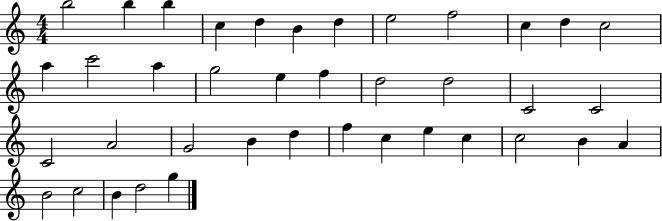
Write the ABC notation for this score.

X:1
T:
M:4/4
L:1/8
K:C
b4 b2 b2 | c2 d2 B2 d2 | e4 f4 | c2 d2 c4 |
a2 c'4 a2 | g4 e2 f2 | d4 d4 | C4 C4 |
C4 A4 | G4 B2 d2 | f2 c2 e2 c2 | c4 B2 A2 |
B4 c4 | B2 d4 g2 |]